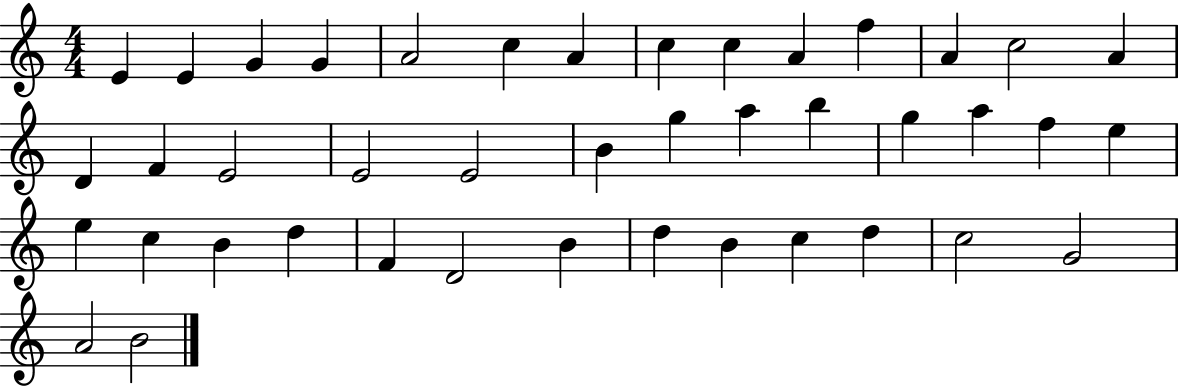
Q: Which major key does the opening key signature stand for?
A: C major